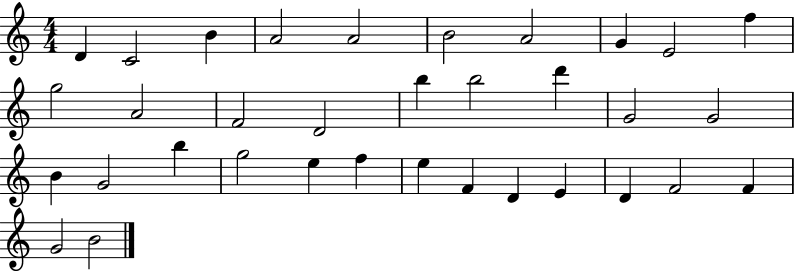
D4/q C4/h B4/q A4/h A4/h B4/h A4/h G4/q E4/h F5/q G5/h A4/h F4/h D4/h B5/q B5/h D6/q G4/h G4/h B4/q G4/h B5/q G5/h E5/q F5/q E5/q F4/q D4/q E4/q D4/q F4/h F4/q G4/h B4/h